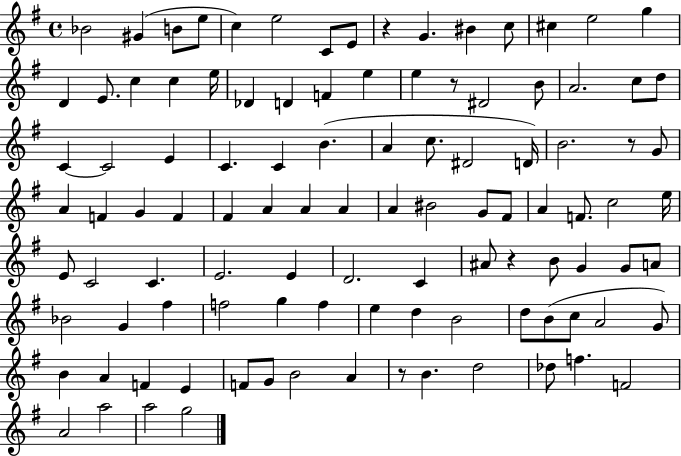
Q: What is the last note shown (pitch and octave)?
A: G5